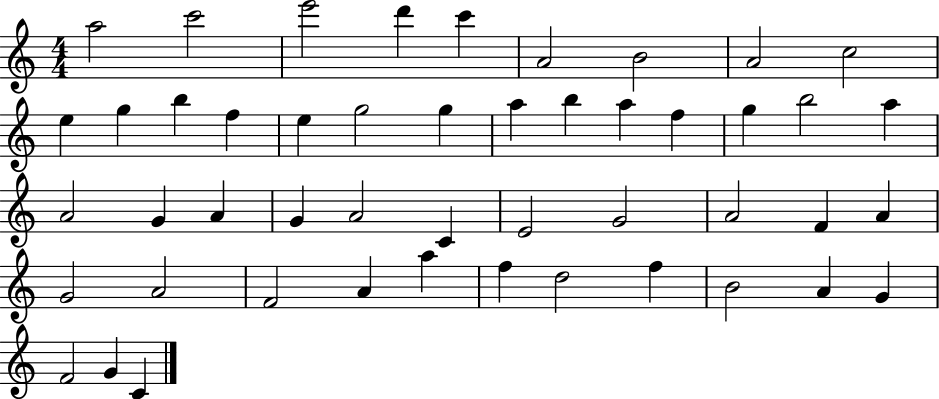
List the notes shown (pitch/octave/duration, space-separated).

A5/h C6/h E6/h D6/q C6/q A4/h B4/h A4/h C5/h E5/q G5/q B5/q F5/q E5/q G5/h G5/q A5/q B5/q A5/q F5/q G5/q B5/h A5/q A4/h G4/q A4/q G4/q A4/h C4/q E4/h G4/h A4/h F4/q A4/q G4/h A4/h F4/h A4/q A5/q F5/q D5/h F5/q B4/h A4/q G4/q F4/h G4/q C4/q